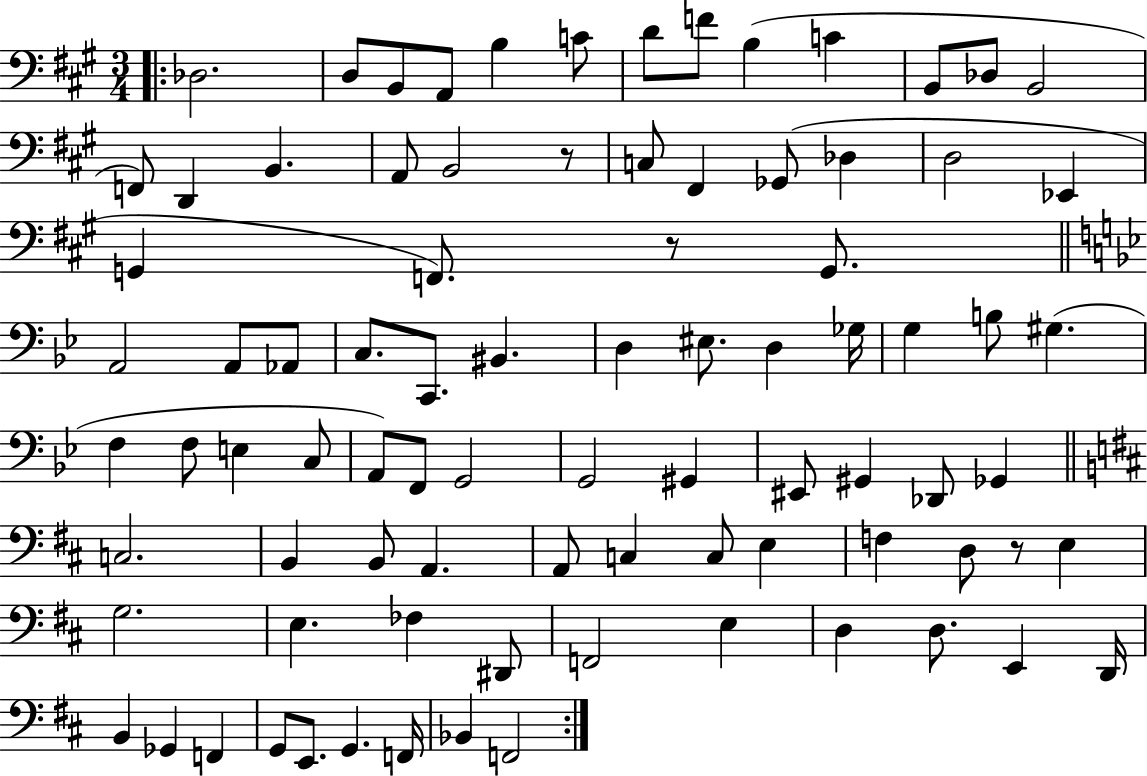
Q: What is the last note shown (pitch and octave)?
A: F2